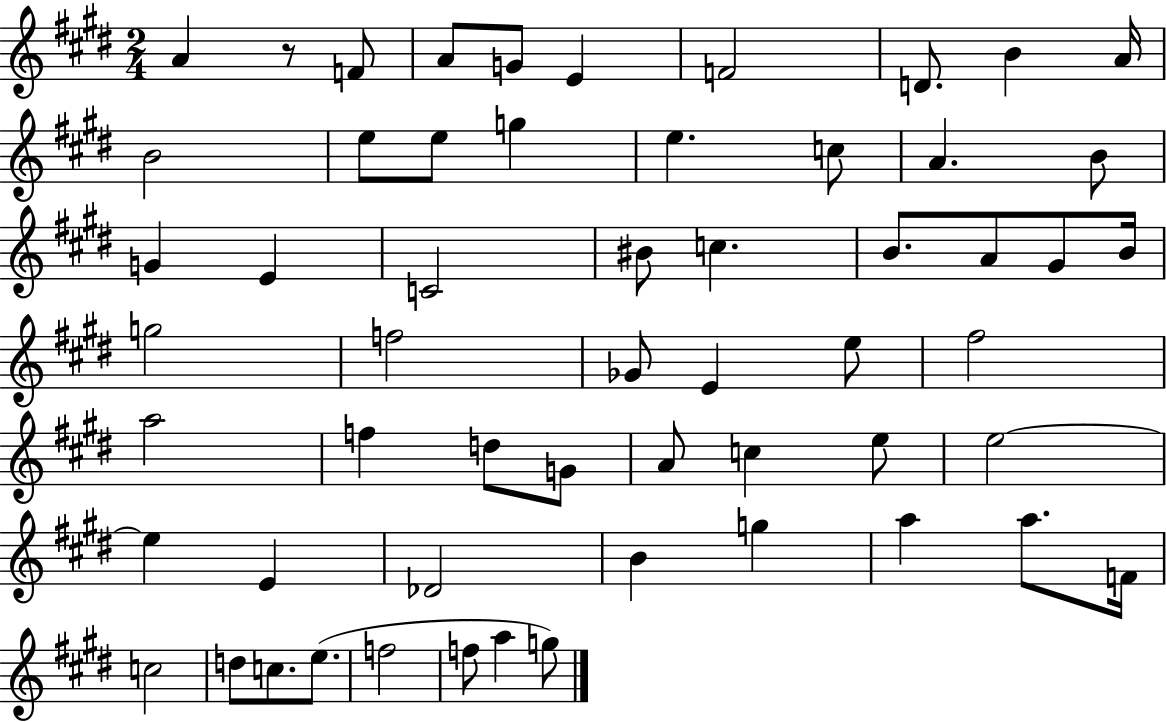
A4/q R/e F4/e A4/e G4/e E4/q F4/h D4/e. B4/q A4/s B4/h E5/e E5/e G5/q E5/q. C5/e A4/q. B4/e G4/q E4/q C4/h B#4/e C5/q. B4/e. A4/e G#4/e B4/s G5/h F5/h Gb4/e E4/q E5/e F#5/h A5/h F5/q D5/e G4/e A4/e C5/q E5/e E5/h E5/q E4/q Db4/h B4/q G5/q A5/q A5/e. F4/s C5/h D5/e C5/e. E5/e. F5/h F5/e A5/q G5/e